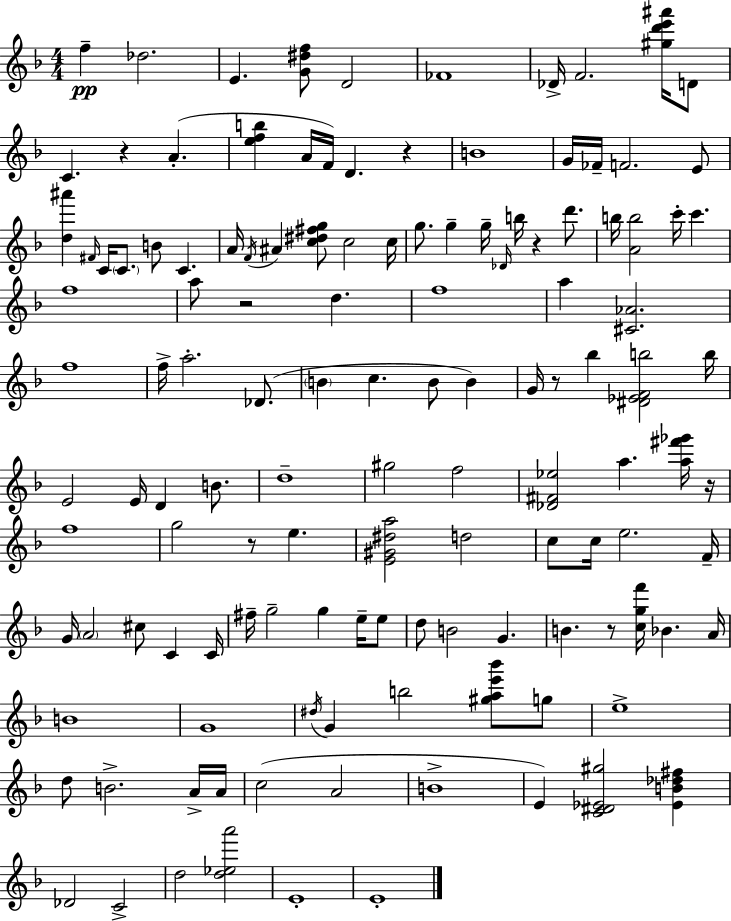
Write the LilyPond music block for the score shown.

{
  \clef treble
  \numericTimeSignature
  \time 4/4
  \key f \major
  f''4--\pp des''2. | e'4. <g' dis'' f''>8 d'2 | fes'1 | des'16-> f'2. <gis'' d''' e''' ais'''>16 d'8 | \break c'4. r4 a'4.-.( | <e'' f'' b''>4 a'16 f'16) d'4. r4 | b'1 | g'16 fes'16-- f'2. e'8 | \break <d'' ais'''>4 \grace { fis'16 } c'16 \parenthesize c'8. b'8 c'4. | a'16 \acciaccatura { f'16 } ais'4 <c'' dis'' fis'' g''>8 c''2 c''16 | g''8. g''4-- g''16-- \grace { des'16 } b''16 r4 d'''8. | b''16 <a' b''>2 c'''16-. c'''4. | \break f''1 | a''8 r2 d''4. | f''1 | a''4 <cis' aes'>2. | \break f''1 | f''16-> a''2.-. des'8.( | \parenthesize b'4 c''4. b'8 b'4) | g'16 r8 bes''4 <dis' ees' f' b''>2 b''16 | \break e'2 e'16 d'4 b'8. | d''1-- | gis''2 f''2 | <des' fis' ees''>2 a''4. <a'' fis''' ges'''>16 r16 | \break f''1 | g''2 r8 e''4. | <e' gis' dis'' a''>2 d''2 | c''8 c''16 e''2. f'16-- | \break g'16 \parenthesize a'2 cis''8 c'4 c'16 | fis''16-- g''2-- g''4 e''16-- e''8 | d''8 b'2 g'4. | b'4. r8 <c'' g'' f'''>16 bes'4. a'16 | \break b'1 | g'1 | \acciaccatura { dis''16 } g'4 b''2 <gis'' a'' e''' bes'''>8 g''8 | e''1-> | \break d''8 b'2.-> a'16-> a'16 | c''2( a'2 | b'1-> | e'4) <c' dis' ees' gis''>2 <ees' b' des'' fis''>4 | \break des'2 c'2-> | d''2 <d'' ees'' a'''>2 | e'1-. | e'1-. | \break \bar "|."
}